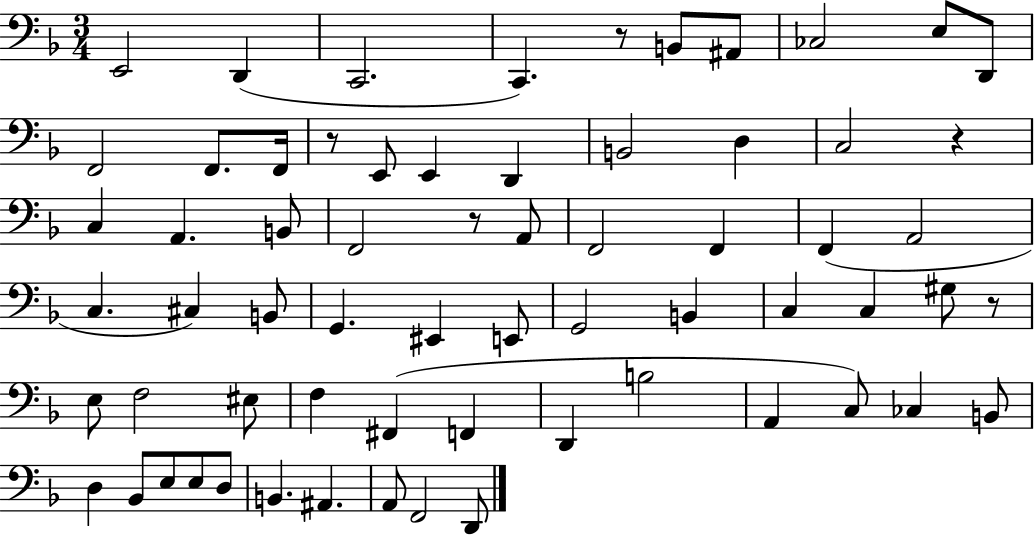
{
  \clef bass
  \numericTimeSignature
  \time 3/4
  \key f \major
  e,2 d,4( | c,2. | c,4.) r8 b,8 ais,8 | ces2 e8 d,8 | \break f,2 f,8. f,16 | r8 e,8 e,4 d,4 | b,2 d4 | c2 r4 | \break c4 a,4. b,8 | f,2 r8 a,8 | f,2 f,4 | f,4( a,2 | \break c4. cis4) b,8 | g,4. eis,4 e,8 | g,2 b,4 | c4 c4 gis8 r8 | \break e8 f2 eis8 | f4 fis,4( f,4 | d,4 b2 | a,4 c8) ces4 b,8 | \break d4 bes,8 e8 e8 d8 | b,4. ais,4. | a,8 f,2 d,8 | \bar "|."
}